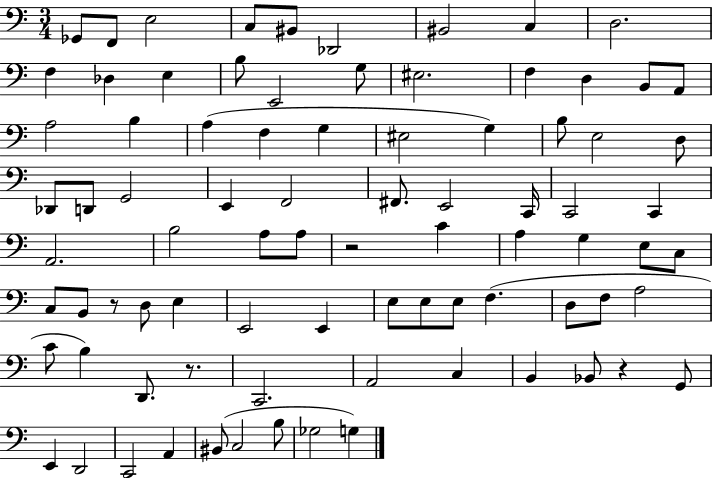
Gb2/e F2/e E3/h C3/e B#2/e Db2/h B#2/h C3/q D3/h. F3/q Db3/q E3/q B3/e E2/h G3/e E#3/h. F3/q D3/q B2/e A2/e A3/h B3/q A3/q F3/q G3/q E#3/h G3/q B3/e E3/h D3/e Db2/e D2/e G2/h E2/q F2/h F#2/e. E2/h C2/s C2/h C2/q A2/h. B3/h A3/e A3/e R/h C4/q A3/q G3/q E3/e C3/e C3/e B2/e R/e D3/e E3/q E2/h E2/q E3/e E3/e E3/e F3/q. D3/e F3/e A3/h C4/e B3/q D2/e. R/e. C2/h. A2/h C3/q B2/q Bb2/e R/q G2/e E2/q D2/h C2/h A2/q B#2/e C3/h B3/e Gb3/h G3/q